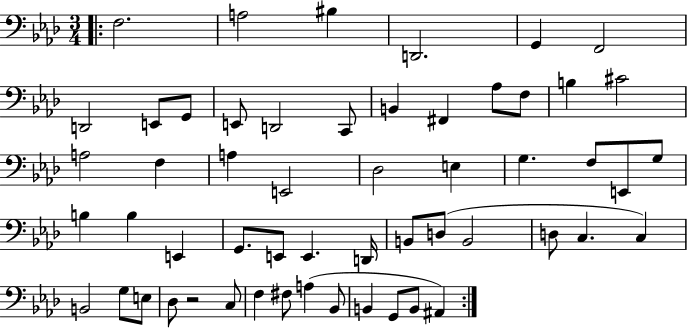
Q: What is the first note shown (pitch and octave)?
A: F3